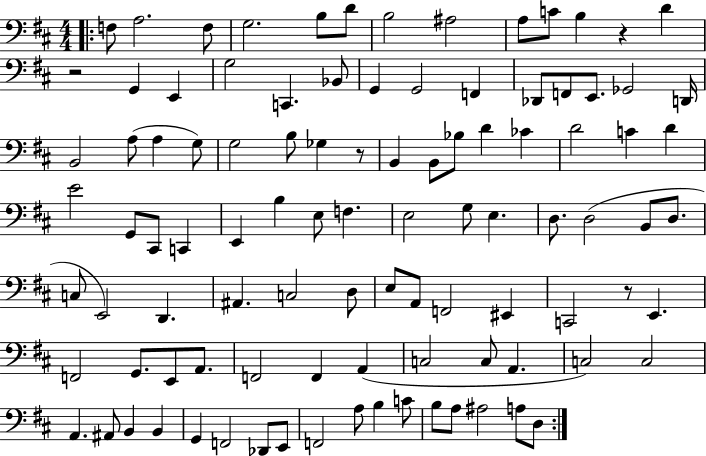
{
  \clef bass
  \numericTimeSignature
  \time 4/4
  \key d \major
  \repeat volta 2 { \bar ".|:" f8 a2. f8 | g2. b8 d'8 | b2 ais2 | a8 c'8 b4 r4 d'4 | \break r2 g,4 e,4 | g2 c,4. bes,8 | g,4 g,2 f,4 | des,8 f,8 e,8. ges,2 d,16 | \break b,2 a8( a4 g8) | g2 b8 ges4 r8 | b,4 b,8 bes8 d'4 ces'4 | d'2 c'4 d'4 | \break e'2 g,8 cis,8 c,4 | e,4 b4 e8 f4. | e2 g8 e4. | d8. d2( b,8 d8. | \break c8 e,2) d,4. | ais,4. c2 d8 | e8 a,8 f,2 eis,4 | c,2 r8 e,4. | \break f,2 g,8. e,8 a,8. | f,2 f,4 a,4( | c2 c8 a,4. | c2) c2 | \break a,4. ais,8 b,4 b,4 | g,4 f,2 des,8 e,8 | f,2 a8 b4 c'8 | b8 a8 ais2 a8 d8 | \break }
}